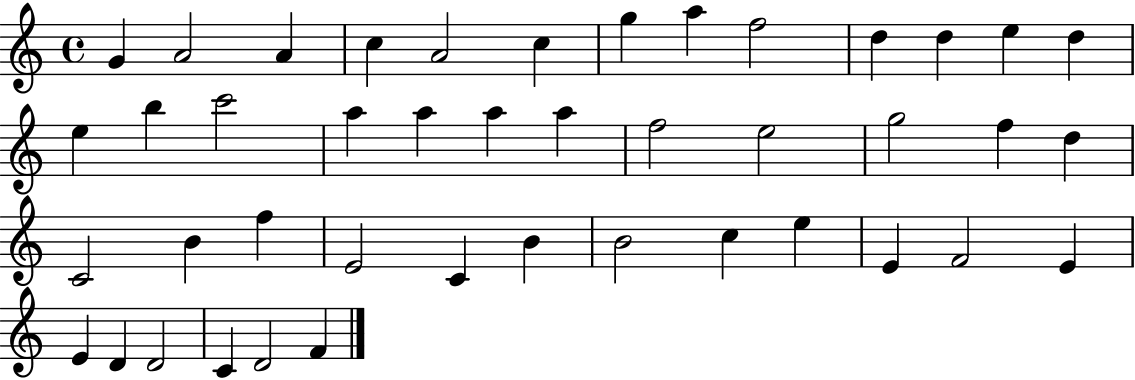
X:1
T:
M:C
L:1/8
K:C
G2 A4 A2 | c2 A4 c2 | g2 a2 f4 | d2 d2 e2 d2 |
e2 b2 c'4 | a2 a2 a2 a2 | f4 e4 | g4 f2 d2 |
C4 B2 f2 | E4 C2 B2 | B4 c2 e2 | E2 F4 E2 |
E2 D2 D4 | C2 D4 F2 |]